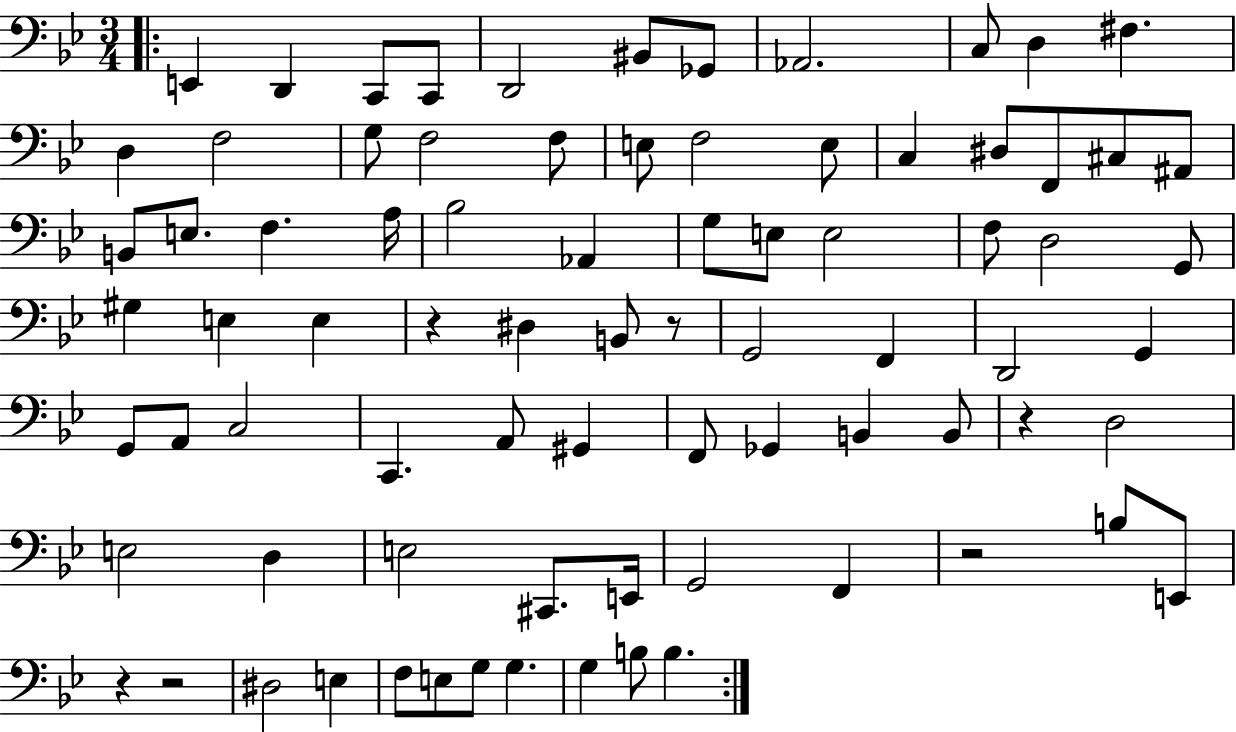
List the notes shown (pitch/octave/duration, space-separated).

E2/q D2/q C2/e C2/e D2/h B#2/e Gb2/e Ab2/h. C3/e D3/q F#3/q. D3/q F3/h G3/e F3/h F3/e E3/e F3/h E3/e C3/q D#3/e F2/e C#3/e A#2/e B2/e E3/e. F3/q. A3/s Bb3/h Ab2/q G3/e E3/e E3/h F3/e D3/h G2/e G#3/q E3/q E3/q R/q D#3/q B2/e R/e G2/h F2/q D2/h G2/q G2/e A2/e C3/h C2/q. A2/e G#2/q F2/e Gb2/q B2/q B2/e R/q D3/h E3/h D3/q E3/h C#2/e. E2/s G2/h F2/q R/h B3/e E2/e R/q R/h D#3/h E3/q F3/e E3/e G3/e G3/q. G3/q B3/e B3/q.